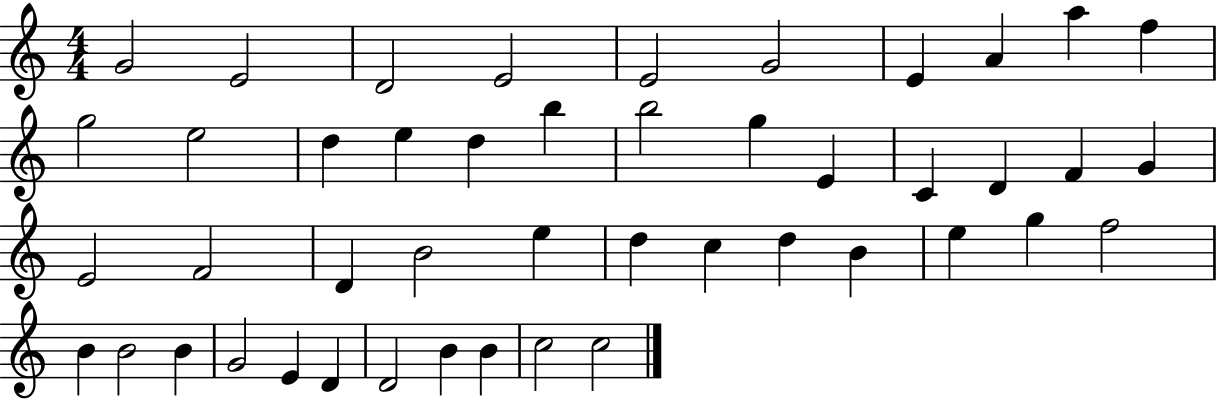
{
  \clef treble
  \numericTimeSignature
  \time 4/4
  \key c \major
  g'2 e'2 | d'2 e'2 | e'2 g'2 | e'4 a'4 a''4 f''4 | \break g''2 e''2 | d''4 e''4 d''4 b''4 | b''2 g''4 e'4 | c'4 d'4 f'4 g'4 | \break e'2 f'2 | d'4 b'2 e''4 | d''4 c''4 d''4 b'4 | e''4 g''4 f''2 | \break b'4 b'2 b'4 | g'2 e'4 d'4 | d'2 b'4 b'4 | c''2 c''2 | \break \bar "|."
}